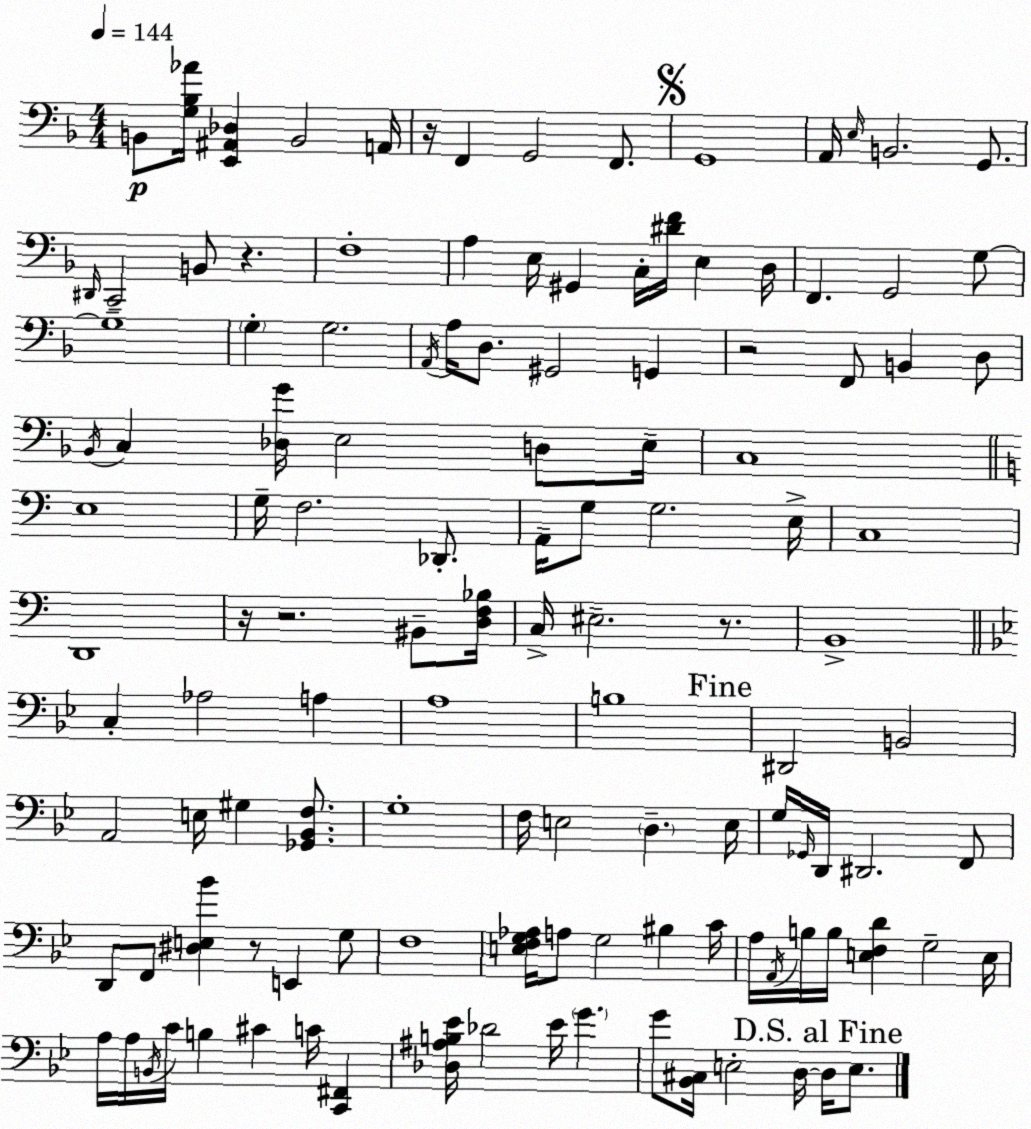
X:1
T:
M:4/4
L:1/8
Q:1/4=144
K:Dm clef=bass
!p!=B,, [G,_B,_A]/2 [E,,^A,,_D,]2 =B,,4 =A,,/2 | z/2 F,,2 G,,4 F,,3/2 !segno!| G,,8 | A,,/2 {E,/2} =B,,6 G,,3/2 |
{^D,,/2} !tenuto!C,,4 =B,, z3 | .F,8 | A,2 E,/2 ^G,,2 .C,/2 [^DF]/2 E,2 =D,/2 | F,,3 G,,4 G,- |
!tenuto!G,8 | .G,2 G,6 | {/A,,/2} A,/2 D,3/2 ^G,,4 =G,,2 | z4 F,, =B,,2 D, |
{/B,,/2} C,2 [_D,G]/2 E,4 =D, !tenuto!E,/2 | C,8 ||
K:C clef=bass
E,8 | !tenuto!G,/2 F,6 ._D,,3/2 | !tenuto!A,,/2 G, G,6 !accent!E,/2 | C,8 |
D,,8 | z/2 z6 !tenuto!^B,, [D,F,_B,]/2 | !accent!C,/2 !tenuto!^E,6 z3/2 | !accent!B,,8 ||
K:Bb clef=bass
.C,2 _A,4 =A,2 | A,8 | =B,8 "^Fine"| ^D,,4 =B,,4 |
A,,4 =E,/2 ^G,2 [_G,,B,,F,]3/2 | .G,8 | F,/2 =E,4 !tenuto!D,3 =E,/2 | G,/2 {_G,,/2} D,,/2 ^D,,6 F,, |
D,, F,, [^D,=E,B]2 z =E,,2 G, | F,8 | [=E,F,G,_A,]/2 =A, G,4 ^B,2 C/2 | A,/2 {/A,,/2} =B,/2 =B,/2 [=E,F,D]2 !tenuto!G,4 =E,/2 |
A,/2 A,/2 {/=B,,/2} C/2 =B,2 ^C2 =C/2 [=C,,^F,,]2 | [_D,^A,=B,E]/2 _D4 E/2 G3 | G [B,,^C,]/2 .=E,4 D,/2- D,/2 =E,3/2 "^D.S. al Fine"|]